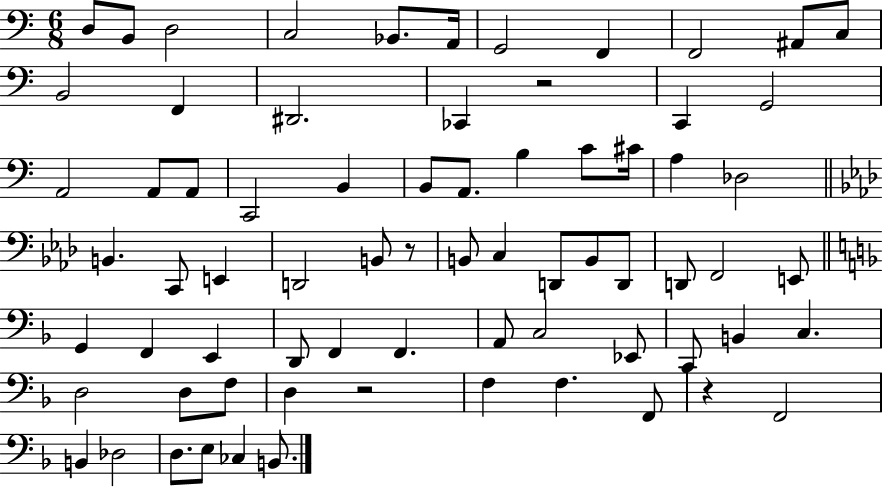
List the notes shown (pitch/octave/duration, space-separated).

D3/e B2/e D3/h C3/h Bb2/e. A2/s G2/h F2/q F2/h A#2/e C3/e B2/h F2/q D#2/h. Cb2/q R/h C2/q G2/h A2/h A2/e A2/e C2/h B2/q B2/e A2/e. B3/q C4/e C#4/s A3/q Db3/h B2/q. C2/e E2/q D2/h B2/e R/e B2/e C3/q D2/e B2/e D2/e D2/e F2/h E2/e G2/q F2/q E2/q D2/e F2/q F2/q. A2/e C3/h Eb2/e C2/e B2/q C3/q. D3/h D3/e F3/e D3/q R/h F3/q F3/q. F2/e R/q F2/h B2/q Db3/h D3/e. E3/e Cb3/q B2/e.